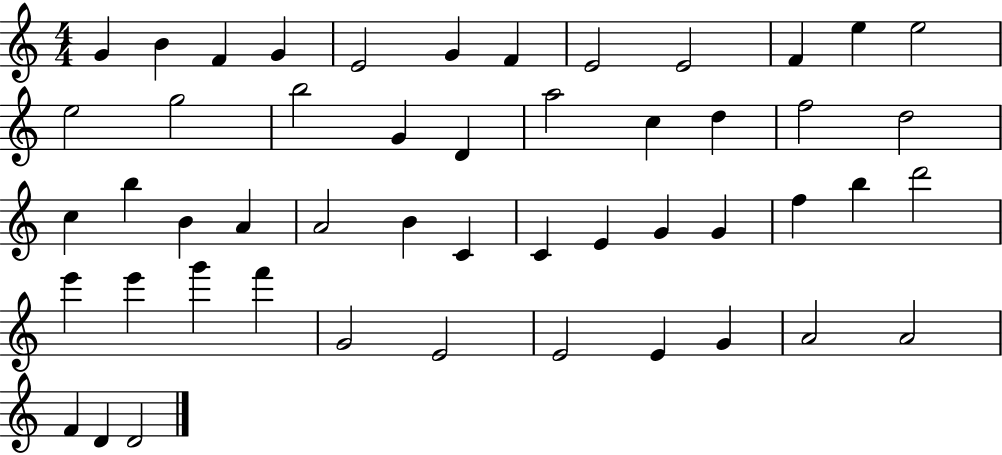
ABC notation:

X:1
T:
M:4/4
L:1/8
K:C
G2 B2 F2 G2 | E4 G2 F2 | E4 E4 | F2 e2 e4 |
e4 g4 | b4 G2 D2 | a4 c2 d2 | f4 d4 |
c2 b2 B2 A2 | A4 B2 C2 | C2 E2 G2 G2 | f2 b2 d'4 |
e'2 e'2 g'2 f'2 | G4 E4 | E4 E2 G2 | A4 A4 |
F2 D2 D4 |]